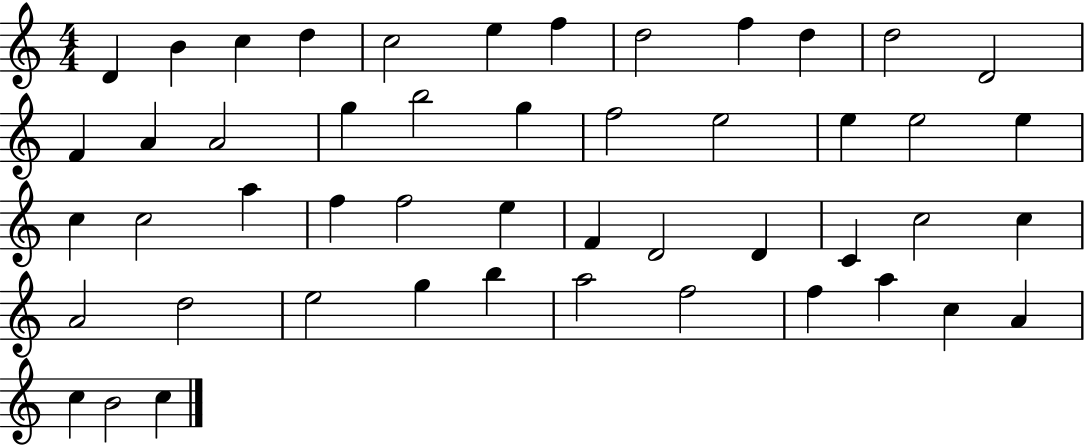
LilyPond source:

{
  \clef treble
  \numericTimeSignature
  \time 4/4
  \key c \major
  d'4 b'4 c''4 d''4 | c''2 e''4 f''4 | d''2 f''4 d''4 | d''2 d'2 | \break f'4 a'4 a'2 | g''4 b''2 g''4 | f''2 e''2 | e''4 e''2 e''4 | \break c''4 c''2 a''4 | f''4 f''2 e''4 | f'4 d'2 d'4 | c'4 c''2 c''4 | \break a'2 d''2 | e''2 g''4 b''4 | a''2 f''2 | f''4 a''4 c''4 a'4 | \break c''4 b'2 c''4 | \bar "|."
}